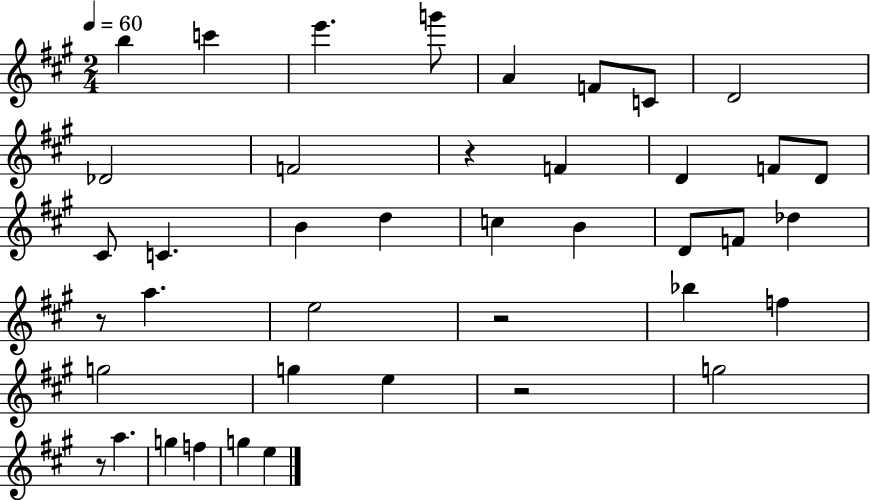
X:1
T:
M:2/4
L:1/8
Q:1/4=60
K:A
b2 =c'2 | e'3 =g' | A2 =F =C | D4 |
_D4 | =F4 | z2 =F2 | D2 =F D |
C =C3 | B2 d2 | =c2 B2 | D =F _d2 |
z a3 | e4 | z4 | _b2 =f2 |
=g4 | =g2 e2 | z4 | =g4 |
z a3 | =g2 =f2 | =g2 e2 |]